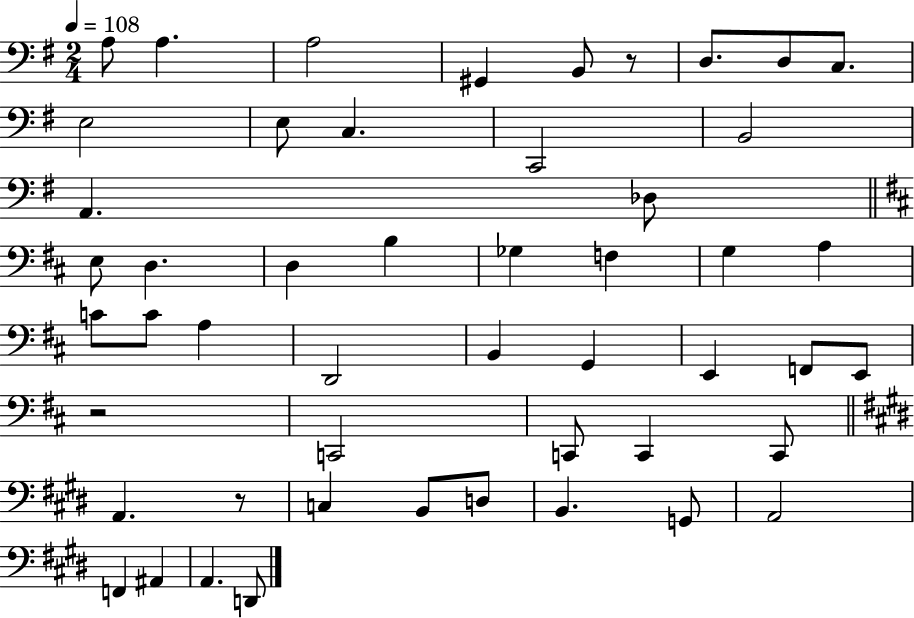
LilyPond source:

{
  \clef bass
  \numericTimeSignature
  \time 2/4
  \key g \major
  \tempo 4 = 108
  a8 a4. | a2 | gis,4 b,8 r8 | d8. d8 c8. | \break e2 | e8 c4. | c,2 | b,2 | \break a,4. des8 | \bar "||" \break \key d \major e8 d4. | d4 b4 | ges4 f4 | g4 a4 | \break c'8 c'8 a4 | d,2 | b,4 g,4 | e,4 f,8 e,8 | \break r2 | c,2 | c,8 c,4 c,8 | \bar "||" \break \key e \major a,4. r8 | c4 b,8 d8 | b,4. g,8 | a,2 | \break f,4 ais,4 | a,4. d,8 | \bar "|."
}